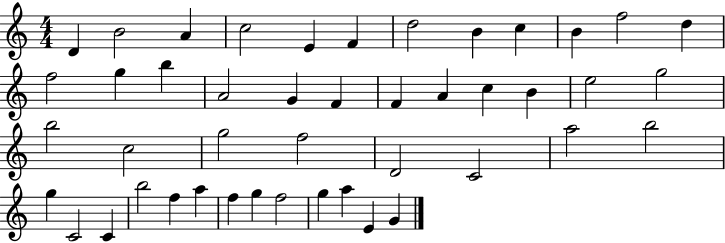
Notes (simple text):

D4/q B4/h A4/q C5/h E4/q F4/q D5/h B4/q C5/q B4/q F5/h D5/q F5/h G5/q B5/q A4/h G4/q F4/q F4/q A4/q C5/q B4/q E5/h G5/h B5/h C5/h G5/h F5/h D4/h C4/h A5/h B5/h G5/q C4/h C4/q B5/h F5/q A5/q F5/q G5/q F5/h G5/q A5/q E4/q G4/q